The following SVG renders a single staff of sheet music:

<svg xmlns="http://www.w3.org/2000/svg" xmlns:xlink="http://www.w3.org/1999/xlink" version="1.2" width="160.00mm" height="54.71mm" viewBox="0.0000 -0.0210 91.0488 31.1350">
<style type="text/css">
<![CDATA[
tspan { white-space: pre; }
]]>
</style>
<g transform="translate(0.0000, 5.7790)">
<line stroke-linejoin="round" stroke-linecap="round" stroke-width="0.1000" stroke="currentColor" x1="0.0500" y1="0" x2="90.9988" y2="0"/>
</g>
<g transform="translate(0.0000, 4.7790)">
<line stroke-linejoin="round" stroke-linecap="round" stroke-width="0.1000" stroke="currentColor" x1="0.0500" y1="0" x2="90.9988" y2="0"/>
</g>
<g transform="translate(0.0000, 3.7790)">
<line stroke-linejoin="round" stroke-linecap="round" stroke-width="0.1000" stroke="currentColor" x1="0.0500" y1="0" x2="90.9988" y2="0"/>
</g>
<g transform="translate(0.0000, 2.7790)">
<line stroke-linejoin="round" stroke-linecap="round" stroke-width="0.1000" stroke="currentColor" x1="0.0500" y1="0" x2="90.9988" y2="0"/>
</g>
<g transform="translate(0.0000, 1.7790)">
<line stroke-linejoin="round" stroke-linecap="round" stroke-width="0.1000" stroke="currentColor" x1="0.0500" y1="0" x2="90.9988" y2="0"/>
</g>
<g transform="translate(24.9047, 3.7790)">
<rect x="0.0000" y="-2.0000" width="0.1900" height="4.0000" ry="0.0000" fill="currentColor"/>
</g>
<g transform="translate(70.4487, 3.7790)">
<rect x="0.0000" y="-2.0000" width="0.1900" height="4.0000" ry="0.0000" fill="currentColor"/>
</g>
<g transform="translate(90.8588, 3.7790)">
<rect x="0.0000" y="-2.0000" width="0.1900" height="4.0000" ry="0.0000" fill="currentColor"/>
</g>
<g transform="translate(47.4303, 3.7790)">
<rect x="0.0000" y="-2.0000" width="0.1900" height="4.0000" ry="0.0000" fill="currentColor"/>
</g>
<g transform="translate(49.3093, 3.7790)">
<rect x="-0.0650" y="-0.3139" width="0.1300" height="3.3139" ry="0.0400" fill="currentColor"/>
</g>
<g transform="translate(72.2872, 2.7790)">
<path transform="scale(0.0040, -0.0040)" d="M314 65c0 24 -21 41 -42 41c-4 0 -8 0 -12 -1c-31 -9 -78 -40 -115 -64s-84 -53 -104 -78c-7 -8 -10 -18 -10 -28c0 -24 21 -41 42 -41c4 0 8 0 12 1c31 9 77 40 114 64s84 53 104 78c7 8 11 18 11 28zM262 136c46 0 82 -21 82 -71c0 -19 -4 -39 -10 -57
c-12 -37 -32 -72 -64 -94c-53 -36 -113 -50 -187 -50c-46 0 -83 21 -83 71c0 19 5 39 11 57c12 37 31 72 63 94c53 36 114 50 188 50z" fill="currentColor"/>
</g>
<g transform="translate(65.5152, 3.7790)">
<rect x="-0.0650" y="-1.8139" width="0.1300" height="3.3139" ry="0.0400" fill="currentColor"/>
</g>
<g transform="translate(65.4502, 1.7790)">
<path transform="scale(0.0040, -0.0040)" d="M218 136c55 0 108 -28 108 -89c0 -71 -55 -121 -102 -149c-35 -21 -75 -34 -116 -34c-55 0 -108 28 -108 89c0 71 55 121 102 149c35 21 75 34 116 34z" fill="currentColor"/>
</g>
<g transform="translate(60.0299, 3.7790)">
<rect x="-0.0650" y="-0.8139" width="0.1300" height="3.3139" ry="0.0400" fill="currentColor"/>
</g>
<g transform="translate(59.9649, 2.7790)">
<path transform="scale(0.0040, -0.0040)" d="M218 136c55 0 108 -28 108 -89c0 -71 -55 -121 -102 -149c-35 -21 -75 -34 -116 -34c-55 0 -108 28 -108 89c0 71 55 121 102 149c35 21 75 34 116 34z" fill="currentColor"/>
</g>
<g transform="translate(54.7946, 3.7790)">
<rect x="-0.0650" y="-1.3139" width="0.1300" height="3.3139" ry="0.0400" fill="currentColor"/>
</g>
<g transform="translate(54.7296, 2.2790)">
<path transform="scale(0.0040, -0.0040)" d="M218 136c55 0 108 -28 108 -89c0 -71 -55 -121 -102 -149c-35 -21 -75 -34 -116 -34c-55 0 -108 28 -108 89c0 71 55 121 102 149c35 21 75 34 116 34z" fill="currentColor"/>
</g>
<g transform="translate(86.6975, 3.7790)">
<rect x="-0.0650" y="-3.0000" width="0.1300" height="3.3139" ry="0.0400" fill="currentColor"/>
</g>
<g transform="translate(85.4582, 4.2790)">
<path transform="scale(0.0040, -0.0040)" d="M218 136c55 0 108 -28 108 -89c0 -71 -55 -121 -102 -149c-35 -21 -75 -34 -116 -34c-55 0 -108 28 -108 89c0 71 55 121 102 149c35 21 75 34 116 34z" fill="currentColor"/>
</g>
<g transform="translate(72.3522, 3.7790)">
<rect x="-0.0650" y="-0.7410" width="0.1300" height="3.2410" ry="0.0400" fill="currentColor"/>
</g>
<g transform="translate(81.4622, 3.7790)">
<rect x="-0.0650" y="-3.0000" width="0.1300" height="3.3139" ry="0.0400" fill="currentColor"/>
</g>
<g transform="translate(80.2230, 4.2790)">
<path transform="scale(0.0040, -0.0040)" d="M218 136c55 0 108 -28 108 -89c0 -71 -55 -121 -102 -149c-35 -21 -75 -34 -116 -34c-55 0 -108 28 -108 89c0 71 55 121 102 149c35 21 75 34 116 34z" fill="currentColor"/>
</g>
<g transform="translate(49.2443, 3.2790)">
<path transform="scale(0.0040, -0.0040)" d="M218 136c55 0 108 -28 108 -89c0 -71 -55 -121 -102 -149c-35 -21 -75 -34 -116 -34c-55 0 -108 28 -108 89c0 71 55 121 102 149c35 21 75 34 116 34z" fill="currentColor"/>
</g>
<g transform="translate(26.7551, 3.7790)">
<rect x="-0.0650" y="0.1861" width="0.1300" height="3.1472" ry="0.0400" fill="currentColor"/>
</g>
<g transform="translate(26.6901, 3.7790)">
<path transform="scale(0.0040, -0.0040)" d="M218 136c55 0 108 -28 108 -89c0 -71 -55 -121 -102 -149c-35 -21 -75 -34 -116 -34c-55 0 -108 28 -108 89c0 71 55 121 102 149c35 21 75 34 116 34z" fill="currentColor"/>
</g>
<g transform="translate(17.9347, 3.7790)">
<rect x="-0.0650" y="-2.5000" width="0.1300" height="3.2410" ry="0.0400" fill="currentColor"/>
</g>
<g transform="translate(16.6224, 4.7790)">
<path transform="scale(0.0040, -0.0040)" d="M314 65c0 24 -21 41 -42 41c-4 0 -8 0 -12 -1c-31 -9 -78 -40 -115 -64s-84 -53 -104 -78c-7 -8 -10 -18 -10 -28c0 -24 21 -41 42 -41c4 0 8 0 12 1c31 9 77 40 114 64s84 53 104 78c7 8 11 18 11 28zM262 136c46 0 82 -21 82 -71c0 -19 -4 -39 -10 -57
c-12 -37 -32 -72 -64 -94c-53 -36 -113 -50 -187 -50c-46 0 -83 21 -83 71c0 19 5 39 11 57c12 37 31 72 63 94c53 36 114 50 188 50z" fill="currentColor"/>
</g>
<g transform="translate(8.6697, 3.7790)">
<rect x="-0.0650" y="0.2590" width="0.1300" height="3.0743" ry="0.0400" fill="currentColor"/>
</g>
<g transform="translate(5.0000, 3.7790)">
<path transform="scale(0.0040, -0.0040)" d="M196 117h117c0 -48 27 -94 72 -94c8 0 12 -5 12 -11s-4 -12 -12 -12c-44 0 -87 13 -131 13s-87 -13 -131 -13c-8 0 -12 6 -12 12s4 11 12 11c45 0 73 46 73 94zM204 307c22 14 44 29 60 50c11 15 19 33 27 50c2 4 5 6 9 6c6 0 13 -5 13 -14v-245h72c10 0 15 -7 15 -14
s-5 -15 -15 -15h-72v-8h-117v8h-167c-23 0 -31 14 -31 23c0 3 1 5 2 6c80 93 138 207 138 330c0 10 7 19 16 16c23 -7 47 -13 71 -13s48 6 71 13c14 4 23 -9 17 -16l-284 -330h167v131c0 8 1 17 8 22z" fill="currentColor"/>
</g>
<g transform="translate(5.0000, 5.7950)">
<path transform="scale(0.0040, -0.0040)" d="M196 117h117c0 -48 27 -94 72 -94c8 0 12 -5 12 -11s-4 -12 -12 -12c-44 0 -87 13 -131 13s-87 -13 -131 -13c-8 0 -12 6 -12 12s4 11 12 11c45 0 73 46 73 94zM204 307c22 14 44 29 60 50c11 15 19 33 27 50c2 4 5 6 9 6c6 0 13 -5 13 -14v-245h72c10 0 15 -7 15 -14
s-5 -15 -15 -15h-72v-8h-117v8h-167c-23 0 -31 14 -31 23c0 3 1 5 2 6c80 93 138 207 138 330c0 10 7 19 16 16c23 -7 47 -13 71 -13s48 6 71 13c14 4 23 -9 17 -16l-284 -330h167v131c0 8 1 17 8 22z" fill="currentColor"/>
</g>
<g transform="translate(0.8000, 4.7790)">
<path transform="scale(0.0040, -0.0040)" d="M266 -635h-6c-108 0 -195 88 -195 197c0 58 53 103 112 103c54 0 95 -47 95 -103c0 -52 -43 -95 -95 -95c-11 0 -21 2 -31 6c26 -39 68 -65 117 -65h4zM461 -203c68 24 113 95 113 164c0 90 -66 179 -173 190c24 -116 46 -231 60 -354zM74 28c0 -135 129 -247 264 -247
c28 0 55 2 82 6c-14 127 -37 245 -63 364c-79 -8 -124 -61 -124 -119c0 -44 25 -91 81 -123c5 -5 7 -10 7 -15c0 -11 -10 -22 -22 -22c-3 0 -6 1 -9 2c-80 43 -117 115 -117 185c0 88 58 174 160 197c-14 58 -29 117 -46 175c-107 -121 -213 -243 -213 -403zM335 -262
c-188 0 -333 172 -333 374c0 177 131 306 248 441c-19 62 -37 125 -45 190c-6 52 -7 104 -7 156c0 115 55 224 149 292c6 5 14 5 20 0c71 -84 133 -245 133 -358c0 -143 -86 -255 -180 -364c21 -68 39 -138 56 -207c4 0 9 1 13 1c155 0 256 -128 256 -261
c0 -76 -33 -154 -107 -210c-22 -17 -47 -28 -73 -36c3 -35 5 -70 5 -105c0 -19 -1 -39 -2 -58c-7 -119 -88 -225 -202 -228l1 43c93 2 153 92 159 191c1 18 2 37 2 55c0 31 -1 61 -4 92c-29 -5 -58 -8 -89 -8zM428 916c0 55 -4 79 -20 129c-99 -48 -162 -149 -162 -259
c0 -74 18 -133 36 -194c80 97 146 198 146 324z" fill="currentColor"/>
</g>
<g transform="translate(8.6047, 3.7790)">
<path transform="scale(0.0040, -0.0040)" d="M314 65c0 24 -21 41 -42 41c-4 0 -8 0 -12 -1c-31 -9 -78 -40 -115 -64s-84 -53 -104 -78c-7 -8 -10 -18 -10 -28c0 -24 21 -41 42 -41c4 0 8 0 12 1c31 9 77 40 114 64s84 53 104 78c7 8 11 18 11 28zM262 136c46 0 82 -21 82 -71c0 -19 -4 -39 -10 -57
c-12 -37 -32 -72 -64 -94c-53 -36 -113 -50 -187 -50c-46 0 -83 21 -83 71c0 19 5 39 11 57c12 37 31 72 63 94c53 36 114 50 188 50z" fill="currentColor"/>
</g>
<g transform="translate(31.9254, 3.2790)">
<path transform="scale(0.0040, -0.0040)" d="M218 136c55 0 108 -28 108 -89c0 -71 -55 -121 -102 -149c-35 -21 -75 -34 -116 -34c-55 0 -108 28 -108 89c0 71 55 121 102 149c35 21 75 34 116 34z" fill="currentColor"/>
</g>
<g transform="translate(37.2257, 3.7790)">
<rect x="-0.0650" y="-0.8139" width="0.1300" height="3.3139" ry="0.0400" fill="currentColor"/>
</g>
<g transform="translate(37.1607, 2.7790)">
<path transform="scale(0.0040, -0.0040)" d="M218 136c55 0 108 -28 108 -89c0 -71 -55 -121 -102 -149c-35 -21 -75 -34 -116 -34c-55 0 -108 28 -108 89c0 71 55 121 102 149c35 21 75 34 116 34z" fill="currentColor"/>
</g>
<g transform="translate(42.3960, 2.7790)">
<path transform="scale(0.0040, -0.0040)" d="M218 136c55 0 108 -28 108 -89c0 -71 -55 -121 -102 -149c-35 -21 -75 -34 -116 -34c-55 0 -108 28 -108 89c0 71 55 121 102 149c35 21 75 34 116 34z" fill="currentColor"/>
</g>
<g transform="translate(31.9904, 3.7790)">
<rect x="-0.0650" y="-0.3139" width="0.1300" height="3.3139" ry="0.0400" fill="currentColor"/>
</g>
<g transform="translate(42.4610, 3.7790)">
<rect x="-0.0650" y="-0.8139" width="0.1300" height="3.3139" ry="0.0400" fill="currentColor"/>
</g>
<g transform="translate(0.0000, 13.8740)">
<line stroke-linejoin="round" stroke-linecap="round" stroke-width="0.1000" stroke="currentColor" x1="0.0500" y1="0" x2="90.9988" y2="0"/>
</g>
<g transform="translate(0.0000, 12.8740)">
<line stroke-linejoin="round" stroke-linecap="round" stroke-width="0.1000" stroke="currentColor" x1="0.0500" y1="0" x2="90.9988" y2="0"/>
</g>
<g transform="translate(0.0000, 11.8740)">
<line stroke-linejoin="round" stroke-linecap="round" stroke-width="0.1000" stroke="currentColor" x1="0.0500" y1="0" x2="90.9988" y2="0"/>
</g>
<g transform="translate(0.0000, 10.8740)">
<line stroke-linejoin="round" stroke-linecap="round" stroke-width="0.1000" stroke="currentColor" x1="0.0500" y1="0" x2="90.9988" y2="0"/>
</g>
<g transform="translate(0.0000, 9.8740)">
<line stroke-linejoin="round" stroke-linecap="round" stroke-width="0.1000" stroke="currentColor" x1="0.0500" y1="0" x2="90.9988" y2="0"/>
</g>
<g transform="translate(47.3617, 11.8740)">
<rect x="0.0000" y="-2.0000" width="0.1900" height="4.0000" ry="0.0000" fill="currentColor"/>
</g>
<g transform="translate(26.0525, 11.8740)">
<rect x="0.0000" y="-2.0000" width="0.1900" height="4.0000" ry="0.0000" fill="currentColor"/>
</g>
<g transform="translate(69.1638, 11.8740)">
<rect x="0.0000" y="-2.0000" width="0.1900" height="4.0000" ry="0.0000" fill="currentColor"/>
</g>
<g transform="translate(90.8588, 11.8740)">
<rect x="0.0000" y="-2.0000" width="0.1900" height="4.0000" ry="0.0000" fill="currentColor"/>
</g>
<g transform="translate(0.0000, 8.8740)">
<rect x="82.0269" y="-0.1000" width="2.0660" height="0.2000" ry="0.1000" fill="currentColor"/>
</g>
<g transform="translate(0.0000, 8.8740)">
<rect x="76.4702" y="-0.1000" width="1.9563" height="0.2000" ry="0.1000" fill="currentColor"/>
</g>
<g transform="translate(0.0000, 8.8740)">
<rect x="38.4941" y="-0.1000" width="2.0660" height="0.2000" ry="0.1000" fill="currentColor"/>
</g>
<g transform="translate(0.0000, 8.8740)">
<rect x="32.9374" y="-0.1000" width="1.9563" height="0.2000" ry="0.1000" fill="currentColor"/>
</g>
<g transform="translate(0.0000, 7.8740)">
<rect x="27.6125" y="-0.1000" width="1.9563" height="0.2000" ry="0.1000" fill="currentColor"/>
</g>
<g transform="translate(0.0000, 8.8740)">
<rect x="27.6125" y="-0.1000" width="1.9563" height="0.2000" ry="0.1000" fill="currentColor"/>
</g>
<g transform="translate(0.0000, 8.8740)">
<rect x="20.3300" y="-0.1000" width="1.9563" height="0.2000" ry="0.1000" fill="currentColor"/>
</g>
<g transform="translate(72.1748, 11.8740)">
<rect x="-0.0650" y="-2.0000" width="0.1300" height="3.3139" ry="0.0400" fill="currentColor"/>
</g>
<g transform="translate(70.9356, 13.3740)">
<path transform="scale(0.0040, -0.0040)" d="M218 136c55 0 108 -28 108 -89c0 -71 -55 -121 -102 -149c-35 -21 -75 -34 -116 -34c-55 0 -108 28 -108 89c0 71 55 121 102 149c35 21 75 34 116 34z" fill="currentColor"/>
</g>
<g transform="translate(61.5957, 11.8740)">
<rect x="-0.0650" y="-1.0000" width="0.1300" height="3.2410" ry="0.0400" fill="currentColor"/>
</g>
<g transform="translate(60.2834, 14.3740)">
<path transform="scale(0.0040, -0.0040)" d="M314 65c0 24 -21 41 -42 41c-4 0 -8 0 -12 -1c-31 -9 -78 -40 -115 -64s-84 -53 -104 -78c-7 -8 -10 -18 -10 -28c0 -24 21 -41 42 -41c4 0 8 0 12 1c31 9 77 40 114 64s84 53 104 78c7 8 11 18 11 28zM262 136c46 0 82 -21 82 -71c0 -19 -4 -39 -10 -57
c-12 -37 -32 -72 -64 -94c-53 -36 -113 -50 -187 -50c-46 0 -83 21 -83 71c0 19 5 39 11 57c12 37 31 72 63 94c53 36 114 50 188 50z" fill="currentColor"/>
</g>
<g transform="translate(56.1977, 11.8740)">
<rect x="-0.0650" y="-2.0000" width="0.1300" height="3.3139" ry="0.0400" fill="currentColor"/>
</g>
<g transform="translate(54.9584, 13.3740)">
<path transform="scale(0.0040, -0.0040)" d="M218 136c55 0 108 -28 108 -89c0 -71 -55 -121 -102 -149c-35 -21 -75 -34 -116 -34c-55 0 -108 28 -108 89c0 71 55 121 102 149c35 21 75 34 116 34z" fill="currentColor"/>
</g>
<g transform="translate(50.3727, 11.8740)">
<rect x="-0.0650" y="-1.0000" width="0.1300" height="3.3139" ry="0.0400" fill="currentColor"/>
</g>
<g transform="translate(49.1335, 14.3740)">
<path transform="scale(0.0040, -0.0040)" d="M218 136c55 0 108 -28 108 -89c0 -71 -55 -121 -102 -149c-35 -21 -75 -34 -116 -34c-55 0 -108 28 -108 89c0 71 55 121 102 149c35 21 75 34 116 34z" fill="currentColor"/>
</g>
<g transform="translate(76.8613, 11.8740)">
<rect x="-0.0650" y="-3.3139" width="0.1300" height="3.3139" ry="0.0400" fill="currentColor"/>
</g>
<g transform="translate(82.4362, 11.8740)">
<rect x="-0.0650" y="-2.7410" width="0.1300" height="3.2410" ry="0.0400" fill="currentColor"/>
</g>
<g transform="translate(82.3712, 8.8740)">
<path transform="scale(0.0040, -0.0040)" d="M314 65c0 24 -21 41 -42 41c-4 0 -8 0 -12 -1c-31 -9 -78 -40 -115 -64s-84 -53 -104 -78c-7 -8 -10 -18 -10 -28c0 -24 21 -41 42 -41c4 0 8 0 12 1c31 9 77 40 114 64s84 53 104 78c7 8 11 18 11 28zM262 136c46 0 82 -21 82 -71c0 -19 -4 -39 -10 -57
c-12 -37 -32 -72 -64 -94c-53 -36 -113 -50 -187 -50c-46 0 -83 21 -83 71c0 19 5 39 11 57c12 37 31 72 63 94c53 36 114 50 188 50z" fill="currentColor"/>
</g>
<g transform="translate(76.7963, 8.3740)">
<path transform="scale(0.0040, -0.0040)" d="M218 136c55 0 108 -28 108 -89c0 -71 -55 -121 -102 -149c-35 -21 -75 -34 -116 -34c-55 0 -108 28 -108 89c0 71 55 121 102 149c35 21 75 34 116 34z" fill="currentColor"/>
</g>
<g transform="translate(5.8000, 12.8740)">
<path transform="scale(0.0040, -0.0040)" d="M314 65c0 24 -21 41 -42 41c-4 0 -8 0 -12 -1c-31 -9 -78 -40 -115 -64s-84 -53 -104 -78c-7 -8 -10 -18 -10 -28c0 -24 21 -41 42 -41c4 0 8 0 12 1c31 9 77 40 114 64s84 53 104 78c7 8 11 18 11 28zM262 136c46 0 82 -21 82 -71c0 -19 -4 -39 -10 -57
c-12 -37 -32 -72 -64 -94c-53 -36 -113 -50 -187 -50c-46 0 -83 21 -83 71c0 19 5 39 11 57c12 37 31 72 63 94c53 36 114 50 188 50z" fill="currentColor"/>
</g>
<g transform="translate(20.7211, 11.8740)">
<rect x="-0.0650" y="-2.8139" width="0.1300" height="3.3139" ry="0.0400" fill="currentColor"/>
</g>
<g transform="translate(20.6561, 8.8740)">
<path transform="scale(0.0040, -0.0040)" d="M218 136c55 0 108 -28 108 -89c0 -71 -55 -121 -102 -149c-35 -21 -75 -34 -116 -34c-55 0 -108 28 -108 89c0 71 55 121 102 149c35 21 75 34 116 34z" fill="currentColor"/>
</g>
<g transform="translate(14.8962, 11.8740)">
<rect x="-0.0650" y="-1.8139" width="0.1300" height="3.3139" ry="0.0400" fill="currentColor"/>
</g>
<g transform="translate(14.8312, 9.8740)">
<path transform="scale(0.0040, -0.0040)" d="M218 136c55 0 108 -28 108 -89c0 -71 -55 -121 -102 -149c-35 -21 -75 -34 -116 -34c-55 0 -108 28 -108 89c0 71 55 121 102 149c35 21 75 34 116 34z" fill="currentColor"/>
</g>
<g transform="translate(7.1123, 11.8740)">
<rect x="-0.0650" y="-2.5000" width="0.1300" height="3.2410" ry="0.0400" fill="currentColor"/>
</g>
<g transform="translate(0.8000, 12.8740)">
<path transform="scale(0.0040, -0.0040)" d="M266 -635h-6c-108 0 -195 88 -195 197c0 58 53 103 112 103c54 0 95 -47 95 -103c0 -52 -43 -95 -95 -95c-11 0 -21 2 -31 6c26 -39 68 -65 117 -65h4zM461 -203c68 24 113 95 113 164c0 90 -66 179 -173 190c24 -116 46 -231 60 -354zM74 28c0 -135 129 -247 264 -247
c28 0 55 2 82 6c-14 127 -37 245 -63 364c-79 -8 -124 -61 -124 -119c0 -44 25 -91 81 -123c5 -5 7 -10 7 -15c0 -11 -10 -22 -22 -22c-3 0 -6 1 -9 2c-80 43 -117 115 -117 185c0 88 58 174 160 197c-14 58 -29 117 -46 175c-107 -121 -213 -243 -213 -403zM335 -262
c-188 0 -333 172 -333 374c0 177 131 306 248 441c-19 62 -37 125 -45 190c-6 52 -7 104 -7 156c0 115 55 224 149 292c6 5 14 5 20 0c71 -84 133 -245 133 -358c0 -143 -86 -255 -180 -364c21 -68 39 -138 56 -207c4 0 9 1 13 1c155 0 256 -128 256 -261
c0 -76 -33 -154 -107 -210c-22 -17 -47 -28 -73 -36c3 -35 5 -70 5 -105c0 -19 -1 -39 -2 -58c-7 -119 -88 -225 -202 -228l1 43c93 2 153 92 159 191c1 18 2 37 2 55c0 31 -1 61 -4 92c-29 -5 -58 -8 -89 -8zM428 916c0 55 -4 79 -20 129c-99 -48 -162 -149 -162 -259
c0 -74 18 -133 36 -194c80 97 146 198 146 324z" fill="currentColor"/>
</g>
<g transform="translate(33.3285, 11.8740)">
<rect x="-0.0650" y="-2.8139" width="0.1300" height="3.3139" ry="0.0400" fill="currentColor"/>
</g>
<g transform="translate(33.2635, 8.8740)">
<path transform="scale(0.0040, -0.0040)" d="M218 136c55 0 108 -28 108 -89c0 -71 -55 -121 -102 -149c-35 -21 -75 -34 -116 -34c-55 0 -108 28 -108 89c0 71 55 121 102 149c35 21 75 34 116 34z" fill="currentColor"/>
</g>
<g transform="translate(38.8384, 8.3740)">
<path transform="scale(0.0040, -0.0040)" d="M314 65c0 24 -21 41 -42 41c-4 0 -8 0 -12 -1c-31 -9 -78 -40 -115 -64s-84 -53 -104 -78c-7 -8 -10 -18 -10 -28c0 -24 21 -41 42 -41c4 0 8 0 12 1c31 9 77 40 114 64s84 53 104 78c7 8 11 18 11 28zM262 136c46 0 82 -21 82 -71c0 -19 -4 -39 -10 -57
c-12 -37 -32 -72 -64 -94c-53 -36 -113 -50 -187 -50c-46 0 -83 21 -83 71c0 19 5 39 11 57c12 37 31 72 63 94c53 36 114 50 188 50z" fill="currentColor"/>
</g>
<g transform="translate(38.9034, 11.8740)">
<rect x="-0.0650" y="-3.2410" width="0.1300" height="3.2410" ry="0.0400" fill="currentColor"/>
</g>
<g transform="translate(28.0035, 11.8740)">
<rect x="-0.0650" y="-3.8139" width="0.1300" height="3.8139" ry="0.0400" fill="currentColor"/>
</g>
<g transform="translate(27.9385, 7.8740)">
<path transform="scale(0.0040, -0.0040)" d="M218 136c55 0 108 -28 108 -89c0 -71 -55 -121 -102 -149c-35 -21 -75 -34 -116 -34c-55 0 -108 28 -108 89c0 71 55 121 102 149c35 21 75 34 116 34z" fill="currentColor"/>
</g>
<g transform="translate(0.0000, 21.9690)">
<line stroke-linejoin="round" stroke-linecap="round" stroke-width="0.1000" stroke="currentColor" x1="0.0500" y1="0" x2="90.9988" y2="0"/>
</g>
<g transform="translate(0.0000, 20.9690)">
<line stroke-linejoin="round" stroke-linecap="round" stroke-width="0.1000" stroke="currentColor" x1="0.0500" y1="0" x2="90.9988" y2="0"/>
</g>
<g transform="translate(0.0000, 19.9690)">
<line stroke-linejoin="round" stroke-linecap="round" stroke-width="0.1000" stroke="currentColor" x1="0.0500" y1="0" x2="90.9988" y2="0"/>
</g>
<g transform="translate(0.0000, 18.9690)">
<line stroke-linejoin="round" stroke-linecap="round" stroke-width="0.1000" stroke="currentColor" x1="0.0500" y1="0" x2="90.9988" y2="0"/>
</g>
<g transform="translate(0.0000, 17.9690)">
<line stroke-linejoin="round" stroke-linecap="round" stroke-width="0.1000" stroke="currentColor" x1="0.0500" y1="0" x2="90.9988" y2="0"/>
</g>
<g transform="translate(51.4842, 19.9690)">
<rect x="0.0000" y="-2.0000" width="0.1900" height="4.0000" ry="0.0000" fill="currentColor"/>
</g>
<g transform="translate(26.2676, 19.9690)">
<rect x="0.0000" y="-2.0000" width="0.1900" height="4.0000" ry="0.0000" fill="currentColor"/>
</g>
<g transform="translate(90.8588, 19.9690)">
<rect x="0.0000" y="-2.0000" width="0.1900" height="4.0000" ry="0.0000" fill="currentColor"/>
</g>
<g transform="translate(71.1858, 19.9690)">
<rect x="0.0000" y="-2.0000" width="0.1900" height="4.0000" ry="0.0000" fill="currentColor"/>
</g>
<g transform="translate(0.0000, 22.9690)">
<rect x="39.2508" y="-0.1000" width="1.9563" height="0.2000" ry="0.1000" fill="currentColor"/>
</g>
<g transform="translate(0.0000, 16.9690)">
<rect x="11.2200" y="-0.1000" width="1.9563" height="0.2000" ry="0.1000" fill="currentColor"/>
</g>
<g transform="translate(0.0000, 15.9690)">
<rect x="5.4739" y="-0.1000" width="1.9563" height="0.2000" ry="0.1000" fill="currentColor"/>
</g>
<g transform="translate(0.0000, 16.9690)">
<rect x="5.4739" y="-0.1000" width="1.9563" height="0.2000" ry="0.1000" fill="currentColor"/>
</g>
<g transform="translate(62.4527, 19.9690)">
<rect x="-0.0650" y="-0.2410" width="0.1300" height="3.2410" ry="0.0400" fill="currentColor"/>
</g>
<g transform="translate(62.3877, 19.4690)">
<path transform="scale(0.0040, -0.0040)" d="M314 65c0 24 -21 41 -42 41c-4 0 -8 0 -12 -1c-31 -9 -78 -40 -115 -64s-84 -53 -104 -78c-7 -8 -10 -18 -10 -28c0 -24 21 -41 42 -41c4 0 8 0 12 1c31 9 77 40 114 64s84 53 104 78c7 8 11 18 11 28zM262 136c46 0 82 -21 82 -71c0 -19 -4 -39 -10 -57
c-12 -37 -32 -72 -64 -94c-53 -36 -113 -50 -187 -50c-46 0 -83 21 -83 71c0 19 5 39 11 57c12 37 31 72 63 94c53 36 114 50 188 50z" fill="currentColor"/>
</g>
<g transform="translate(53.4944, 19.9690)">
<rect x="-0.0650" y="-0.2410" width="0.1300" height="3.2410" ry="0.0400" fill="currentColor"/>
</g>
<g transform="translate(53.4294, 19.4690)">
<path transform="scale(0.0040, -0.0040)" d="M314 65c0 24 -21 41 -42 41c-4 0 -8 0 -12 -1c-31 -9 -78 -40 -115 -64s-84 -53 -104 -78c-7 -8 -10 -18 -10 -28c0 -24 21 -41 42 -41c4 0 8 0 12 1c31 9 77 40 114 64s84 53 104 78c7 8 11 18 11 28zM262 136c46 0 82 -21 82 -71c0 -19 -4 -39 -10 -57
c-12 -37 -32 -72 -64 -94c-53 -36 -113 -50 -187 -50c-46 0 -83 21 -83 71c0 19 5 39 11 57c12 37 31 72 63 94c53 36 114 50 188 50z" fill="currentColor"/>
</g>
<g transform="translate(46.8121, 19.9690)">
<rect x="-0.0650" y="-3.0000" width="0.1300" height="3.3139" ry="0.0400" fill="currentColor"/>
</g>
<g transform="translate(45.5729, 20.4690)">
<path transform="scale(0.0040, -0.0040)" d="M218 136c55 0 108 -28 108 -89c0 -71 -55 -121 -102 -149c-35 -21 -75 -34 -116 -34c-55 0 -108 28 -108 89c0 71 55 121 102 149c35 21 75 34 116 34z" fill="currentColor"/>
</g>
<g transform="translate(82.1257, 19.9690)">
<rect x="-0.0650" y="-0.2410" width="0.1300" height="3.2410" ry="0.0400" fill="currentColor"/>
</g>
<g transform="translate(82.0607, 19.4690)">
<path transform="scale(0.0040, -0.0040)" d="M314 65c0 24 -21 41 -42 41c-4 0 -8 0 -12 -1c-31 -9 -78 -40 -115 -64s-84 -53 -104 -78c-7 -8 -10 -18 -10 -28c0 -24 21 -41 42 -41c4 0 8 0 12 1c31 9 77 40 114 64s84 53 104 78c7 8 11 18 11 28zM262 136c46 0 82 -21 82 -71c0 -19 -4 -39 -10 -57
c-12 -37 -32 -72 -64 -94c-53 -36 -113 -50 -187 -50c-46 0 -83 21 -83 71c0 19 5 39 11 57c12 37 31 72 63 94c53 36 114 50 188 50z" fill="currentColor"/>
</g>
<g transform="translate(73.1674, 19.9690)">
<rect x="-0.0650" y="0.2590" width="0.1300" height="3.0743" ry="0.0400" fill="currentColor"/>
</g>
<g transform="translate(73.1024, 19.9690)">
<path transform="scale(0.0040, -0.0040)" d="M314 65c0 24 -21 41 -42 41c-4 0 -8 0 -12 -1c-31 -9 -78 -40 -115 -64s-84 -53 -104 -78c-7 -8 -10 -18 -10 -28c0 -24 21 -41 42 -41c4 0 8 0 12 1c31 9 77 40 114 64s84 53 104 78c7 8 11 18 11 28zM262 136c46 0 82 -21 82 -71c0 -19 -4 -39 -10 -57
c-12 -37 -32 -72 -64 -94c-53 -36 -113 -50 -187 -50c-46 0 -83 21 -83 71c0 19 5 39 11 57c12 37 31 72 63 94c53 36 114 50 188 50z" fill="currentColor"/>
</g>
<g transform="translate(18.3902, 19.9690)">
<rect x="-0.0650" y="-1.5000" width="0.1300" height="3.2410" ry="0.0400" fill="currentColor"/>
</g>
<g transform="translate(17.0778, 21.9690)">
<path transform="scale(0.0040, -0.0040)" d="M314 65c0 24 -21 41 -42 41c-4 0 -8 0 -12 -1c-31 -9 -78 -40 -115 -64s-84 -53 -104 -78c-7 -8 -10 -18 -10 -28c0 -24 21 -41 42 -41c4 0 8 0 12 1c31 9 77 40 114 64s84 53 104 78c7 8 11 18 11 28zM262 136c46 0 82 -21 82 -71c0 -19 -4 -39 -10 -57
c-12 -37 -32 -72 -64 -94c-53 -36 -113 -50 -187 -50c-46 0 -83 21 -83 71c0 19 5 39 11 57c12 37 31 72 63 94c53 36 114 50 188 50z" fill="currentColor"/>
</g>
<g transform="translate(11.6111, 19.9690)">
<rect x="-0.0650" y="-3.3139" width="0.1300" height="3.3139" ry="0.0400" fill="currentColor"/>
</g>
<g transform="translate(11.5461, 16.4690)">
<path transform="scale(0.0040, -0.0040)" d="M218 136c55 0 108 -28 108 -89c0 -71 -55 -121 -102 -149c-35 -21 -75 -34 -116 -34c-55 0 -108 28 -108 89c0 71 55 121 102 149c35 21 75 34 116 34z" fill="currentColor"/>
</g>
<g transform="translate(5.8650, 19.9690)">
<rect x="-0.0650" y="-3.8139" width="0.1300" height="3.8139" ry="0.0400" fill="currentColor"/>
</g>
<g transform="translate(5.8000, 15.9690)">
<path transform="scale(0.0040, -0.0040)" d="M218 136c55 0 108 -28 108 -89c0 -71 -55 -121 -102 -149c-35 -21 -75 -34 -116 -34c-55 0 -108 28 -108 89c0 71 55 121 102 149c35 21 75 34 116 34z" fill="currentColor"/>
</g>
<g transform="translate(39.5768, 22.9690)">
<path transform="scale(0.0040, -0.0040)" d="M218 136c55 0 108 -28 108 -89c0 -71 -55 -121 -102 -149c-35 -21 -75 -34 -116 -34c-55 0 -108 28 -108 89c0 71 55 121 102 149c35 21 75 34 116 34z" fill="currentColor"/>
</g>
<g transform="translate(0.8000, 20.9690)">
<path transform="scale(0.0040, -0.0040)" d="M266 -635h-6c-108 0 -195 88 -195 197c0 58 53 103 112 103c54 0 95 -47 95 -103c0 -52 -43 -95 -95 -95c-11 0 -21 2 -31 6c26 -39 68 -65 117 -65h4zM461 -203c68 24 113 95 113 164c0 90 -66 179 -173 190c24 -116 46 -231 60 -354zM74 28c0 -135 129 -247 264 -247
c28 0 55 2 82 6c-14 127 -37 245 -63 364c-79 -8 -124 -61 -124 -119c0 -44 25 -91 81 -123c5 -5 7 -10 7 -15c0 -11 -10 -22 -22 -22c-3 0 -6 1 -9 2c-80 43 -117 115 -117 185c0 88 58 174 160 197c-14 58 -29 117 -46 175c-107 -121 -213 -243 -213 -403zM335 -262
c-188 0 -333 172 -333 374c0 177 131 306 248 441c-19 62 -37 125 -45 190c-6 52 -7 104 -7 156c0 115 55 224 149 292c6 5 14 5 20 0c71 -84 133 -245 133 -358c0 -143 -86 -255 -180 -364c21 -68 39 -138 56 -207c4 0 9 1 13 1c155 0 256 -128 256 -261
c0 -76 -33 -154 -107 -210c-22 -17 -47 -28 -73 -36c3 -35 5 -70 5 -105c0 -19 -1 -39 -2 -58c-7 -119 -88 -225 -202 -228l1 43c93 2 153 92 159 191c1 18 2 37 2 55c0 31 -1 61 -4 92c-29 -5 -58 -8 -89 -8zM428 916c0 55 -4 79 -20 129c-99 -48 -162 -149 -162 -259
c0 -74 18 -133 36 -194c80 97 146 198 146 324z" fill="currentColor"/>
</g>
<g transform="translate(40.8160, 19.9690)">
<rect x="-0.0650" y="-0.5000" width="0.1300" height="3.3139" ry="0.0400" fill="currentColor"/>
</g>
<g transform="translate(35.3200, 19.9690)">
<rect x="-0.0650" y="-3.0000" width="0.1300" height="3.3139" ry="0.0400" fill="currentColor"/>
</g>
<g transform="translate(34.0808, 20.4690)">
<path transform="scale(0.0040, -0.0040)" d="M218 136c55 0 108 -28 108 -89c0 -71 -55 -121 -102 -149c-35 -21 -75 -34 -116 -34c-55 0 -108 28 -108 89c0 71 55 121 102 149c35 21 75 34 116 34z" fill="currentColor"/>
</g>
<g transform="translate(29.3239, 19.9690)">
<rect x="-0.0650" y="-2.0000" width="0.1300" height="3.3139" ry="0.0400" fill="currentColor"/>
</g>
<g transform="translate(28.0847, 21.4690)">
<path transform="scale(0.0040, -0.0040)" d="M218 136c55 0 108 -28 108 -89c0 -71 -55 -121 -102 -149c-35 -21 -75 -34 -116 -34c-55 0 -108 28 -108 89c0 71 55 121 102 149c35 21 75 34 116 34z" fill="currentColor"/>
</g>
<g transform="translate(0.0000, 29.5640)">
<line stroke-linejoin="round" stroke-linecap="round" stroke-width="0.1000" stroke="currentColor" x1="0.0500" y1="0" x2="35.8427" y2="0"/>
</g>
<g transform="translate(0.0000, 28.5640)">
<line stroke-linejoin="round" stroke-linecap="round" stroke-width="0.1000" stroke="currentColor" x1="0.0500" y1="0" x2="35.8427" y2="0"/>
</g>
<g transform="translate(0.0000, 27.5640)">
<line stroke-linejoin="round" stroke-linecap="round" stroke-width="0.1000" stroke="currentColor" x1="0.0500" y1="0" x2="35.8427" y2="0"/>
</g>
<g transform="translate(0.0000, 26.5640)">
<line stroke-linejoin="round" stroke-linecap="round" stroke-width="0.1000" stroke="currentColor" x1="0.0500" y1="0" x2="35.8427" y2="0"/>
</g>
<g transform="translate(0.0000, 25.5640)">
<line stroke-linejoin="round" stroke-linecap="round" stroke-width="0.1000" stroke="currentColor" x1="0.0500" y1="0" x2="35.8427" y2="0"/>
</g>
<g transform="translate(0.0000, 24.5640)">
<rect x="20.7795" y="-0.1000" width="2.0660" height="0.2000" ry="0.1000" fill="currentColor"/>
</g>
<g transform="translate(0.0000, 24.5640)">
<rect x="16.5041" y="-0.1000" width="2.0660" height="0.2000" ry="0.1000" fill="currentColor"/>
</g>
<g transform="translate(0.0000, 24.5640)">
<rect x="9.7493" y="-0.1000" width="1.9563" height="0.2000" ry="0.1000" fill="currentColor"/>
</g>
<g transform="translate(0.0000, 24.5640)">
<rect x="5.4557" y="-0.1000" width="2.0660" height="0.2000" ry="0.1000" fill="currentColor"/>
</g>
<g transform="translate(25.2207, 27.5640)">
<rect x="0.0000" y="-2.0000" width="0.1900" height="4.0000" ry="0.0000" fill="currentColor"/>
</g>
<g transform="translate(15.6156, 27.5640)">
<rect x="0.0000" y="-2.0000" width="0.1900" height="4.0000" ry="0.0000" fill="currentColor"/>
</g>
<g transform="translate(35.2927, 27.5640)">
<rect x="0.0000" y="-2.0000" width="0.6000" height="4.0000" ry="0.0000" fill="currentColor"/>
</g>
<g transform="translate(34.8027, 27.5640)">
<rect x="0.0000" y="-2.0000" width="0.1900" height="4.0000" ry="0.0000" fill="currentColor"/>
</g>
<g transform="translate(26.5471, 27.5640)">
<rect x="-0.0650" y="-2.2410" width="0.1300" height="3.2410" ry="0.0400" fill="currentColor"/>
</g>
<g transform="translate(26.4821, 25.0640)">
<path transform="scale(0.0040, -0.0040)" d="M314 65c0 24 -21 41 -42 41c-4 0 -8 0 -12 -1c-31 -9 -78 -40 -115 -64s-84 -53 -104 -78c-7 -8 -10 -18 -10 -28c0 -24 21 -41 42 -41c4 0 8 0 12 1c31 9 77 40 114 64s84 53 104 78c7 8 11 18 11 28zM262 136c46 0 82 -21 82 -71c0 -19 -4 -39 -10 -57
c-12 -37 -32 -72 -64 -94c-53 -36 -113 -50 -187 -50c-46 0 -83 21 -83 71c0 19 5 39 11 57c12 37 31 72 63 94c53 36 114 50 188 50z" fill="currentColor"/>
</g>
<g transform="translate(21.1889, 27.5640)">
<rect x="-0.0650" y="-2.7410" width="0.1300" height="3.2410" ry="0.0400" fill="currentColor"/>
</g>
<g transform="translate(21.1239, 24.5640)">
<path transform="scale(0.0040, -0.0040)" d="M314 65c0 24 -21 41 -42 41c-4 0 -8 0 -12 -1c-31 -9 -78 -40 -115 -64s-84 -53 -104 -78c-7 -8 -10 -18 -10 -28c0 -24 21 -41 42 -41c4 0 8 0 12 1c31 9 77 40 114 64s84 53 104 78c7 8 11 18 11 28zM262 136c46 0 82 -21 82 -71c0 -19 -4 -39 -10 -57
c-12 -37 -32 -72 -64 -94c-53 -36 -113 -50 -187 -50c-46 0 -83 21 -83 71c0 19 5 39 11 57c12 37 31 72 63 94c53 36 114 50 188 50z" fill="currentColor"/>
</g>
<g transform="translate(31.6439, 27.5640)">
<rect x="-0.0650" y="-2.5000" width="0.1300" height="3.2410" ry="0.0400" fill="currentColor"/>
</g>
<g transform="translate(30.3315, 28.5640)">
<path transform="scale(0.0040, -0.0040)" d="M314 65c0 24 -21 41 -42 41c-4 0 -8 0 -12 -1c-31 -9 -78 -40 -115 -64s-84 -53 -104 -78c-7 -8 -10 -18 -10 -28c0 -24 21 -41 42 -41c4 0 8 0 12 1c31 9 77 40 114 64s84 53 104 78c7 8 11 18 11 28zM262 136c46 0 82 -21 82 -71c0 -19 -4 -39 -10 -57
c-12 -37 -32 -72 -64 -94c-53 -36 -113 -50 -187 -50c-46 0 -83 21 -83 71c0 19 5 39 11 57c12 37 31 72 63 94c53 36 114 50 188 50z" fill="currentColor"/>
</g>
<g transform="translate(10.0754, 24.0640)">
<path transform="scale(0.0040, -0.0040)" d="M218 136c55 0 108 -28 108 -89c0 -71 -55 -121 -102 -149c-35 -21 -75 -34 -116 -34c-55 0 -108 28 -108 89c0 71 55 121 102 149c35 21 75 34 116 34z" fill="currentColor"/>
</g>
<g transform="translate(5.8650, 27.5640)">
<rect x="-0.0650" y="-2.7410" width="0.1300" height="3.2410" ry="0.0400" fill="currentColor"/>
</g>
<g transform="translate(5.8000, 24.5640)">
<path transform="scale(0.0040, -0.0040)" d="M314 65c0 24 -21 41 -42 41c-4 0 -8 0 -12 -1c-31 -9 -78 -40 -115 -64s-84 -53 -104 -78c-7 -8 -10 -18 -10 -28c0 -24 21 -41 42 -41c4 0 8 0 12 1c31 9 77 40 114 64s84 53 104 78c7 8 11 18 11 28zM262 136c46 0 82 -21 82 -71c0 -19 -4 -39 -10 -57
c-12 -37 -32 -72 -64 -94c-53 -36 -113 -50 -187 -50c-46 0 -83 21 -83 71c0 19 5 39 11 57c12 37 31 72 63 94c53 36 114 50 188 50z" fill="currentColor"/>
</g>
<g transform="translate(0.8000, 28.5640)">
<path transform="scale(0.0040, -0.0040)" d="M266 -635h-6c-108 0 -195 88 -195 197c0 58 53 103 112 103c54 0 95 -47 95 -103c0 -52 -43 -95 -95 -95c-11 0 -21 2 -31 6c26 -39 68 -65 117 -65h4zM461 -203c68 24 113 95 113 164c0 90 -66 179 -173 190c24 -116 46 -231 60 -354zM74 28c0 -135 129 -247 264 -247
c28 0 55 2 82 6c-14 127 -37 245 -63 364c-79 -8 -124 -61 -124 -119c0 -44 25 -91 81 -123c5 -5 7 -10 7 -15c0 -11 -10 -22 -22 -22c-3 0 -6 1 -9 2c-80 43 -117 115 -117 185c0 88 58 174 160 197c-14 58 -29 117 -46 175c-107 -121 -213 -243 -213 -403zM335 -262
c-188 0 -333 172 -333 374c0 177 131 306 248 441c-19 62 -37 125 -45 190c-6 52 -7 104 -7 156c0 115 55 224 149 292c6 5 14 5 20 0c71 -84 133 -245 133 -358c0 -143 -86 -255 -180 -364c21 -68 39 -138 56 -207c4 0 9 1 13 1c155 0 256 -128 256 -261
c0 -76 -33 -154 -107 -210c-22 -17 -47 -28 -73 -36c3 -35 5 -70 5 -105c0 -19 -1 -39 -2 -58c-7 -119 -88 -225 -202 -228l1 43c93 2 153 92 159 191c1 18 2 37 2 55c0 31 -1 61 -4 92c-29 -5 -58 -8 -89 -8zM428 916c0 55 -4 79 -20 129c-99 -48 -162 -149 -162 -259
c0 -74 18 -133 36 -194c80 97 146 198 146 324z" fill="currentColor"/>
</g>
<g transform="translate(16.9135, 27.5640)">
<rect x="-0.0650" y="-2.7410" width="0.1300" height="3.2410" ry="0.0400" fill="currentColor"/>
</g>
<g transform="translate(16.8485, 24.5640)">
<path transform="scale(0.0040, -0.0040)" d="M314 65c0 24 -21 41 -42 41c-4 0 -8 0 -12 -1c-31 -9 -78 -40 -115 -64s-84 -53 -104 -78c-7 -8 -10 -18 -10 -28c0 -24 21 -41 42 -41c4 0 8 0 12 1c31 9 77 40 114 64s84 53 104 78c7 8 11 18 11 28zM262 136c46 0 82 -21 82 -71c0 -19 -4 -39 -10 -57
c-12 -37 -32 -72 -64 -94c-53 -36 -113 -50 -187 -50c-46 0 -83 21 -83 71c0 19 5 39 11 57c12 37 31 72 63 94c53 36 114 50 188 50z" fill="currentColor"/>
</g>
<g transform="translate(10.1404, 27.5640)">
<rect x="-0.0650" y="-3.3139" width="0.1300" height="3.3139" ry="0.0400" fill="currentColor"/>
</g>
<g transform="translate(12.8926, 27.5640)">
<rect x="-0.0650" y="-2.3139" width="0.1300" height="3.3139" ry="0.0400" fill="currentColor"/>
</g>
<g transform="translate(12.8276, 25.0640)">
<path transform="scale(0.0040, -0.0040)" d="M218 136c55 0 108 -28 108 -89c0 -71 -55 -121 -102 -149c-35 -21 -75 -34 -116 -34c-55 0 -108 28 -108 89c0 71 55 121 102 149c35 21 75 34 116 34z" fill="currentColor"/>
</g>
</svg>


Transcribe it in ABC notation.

X:1
T:
M:4/4
L:1/8
K:C
B4 G4 | B2 c2 d2 d2 | c2 e2 d2 f2 | d4 A2 A2 |
G4 f2 a2 | c'2 a2 b4 | D2 F2 D4 | F2 b2 a4 |
c'2 b2 E4 | F2 A2 C2 A2 | c4 c4 | B4 c4 |
a4 b2 g2 | a4 a4 | g4 G4 |]